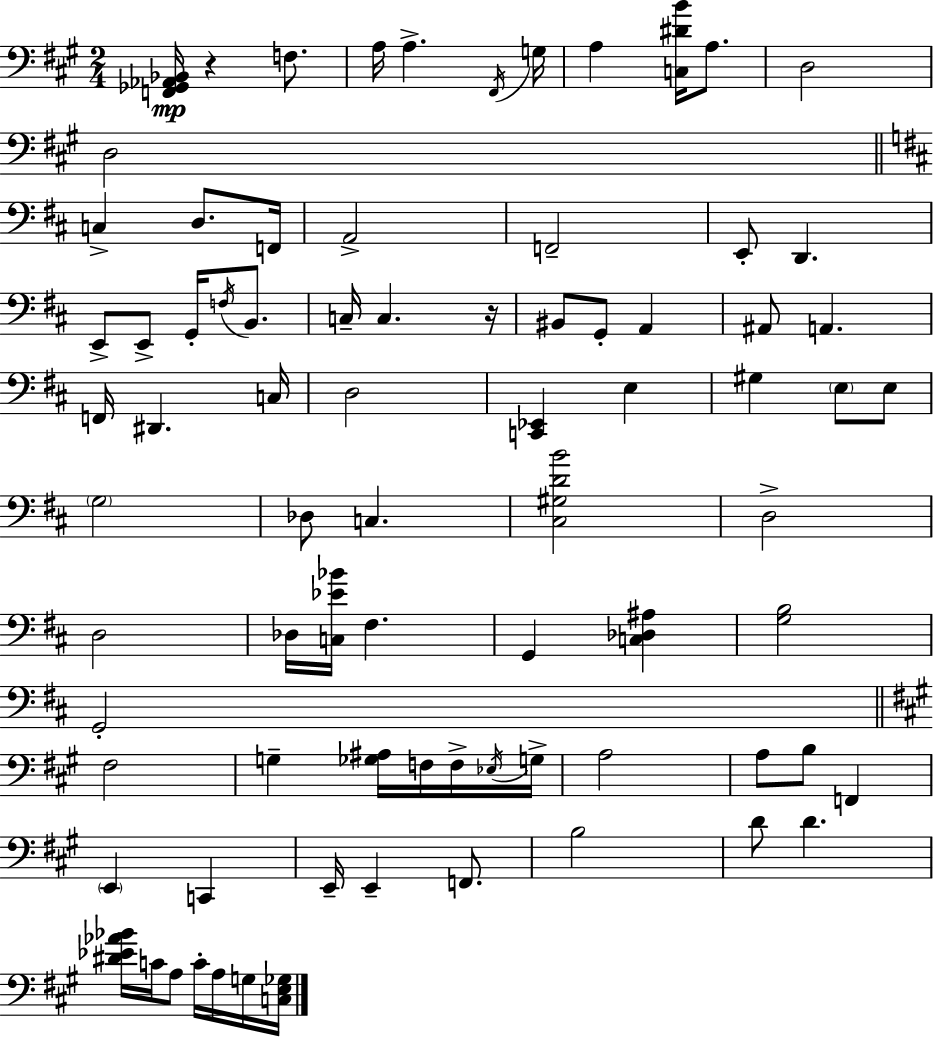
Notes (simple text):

[F2,Gb2,Ab2,Bb2]/s R/q F3/e. A3/s A3/q. {F#2/s} G3/s A3/q [C3,D#4,B4]/s A3/e. D3/h D3/h C3/q D3/e. F2/s A2/h F2/h E2/e D2/q. E2/e E2/e G2/s {F3/s} B2/e. C3/s C3/q. R/s B#2/e G2/e A2/q A#2/e A2/q. F2/s D#2/q. C3/s D3/h [C2,Eb2]/q E3/q G#3/q E3/e E3/e G3/h Db3/e C3/q. [C#3,G#3,D4,B4]/h D3/h D3/h Db3/s [C3,Eb4,Bb4]/s F#3/q. G2/q [C3,Db3,A#3]/q [G3,B3]/h G2/h F#3/h G3/q [Gb3,A#3]/s F3/s F3/s {Eb3/s} G3/s A3/h A3/e B3/e F2/q E2/q C2/q E2/s E2/q F2/e. B3/h D4/e D4/q. [D#4,Eb4,Ab4,Bb4]/s C4/s A3/e C4/s A3/s G3/s [C3,E3,Gb3]/s